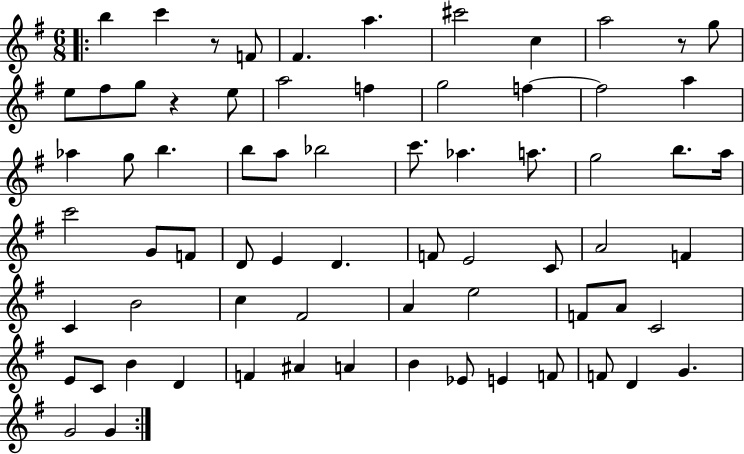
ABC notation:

X:1
T:
M:6/8
L:1/8
K:G
|: b2 c'2 z =F | F3 a3 | ^c'4 =c2 | a4 z g |
e f g z2 e | a4 =f2 | g4 =f2- | =f4 a2 |
_a2 g b3 | b a _b4 | c'3/2 _a3 =a3/2 | g4 b3/2 a/2 |
c'4 G =F | D E2 D3 | =F E4 C | A4 =F2 |
C2 B4 | c2 F4 | A2 e4 | =F A C4 |
E C B2 D2 | =F2 ^A2 =A2 | B2 _E =E2 =F | =F D2 G3 |
G4 G2 :|